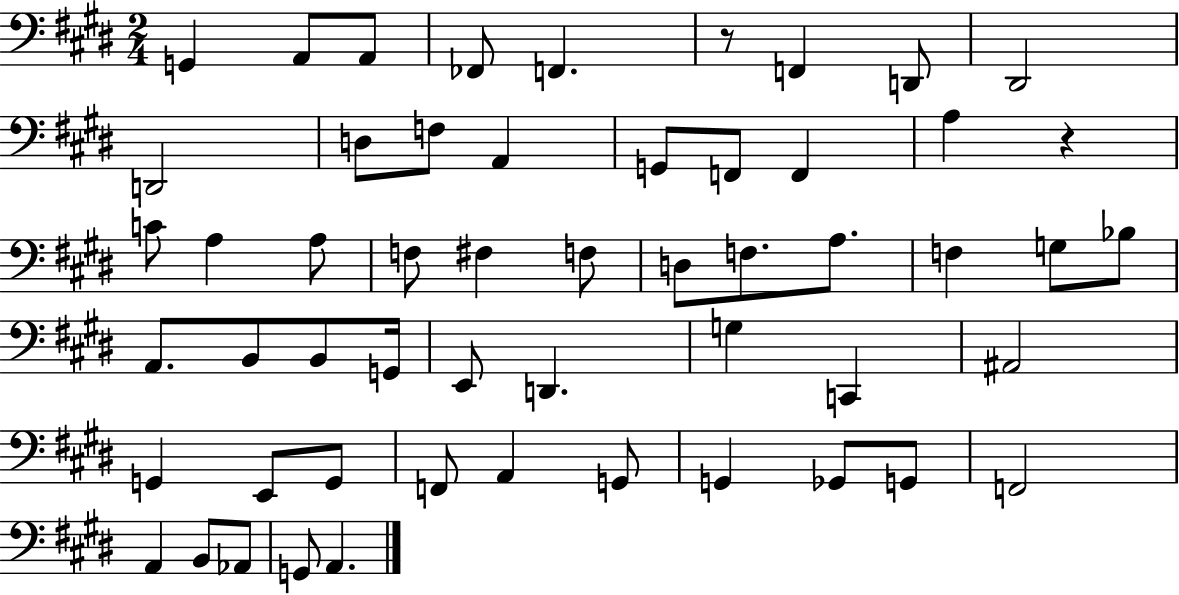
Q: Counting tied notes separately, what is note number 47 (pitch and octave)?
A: F2